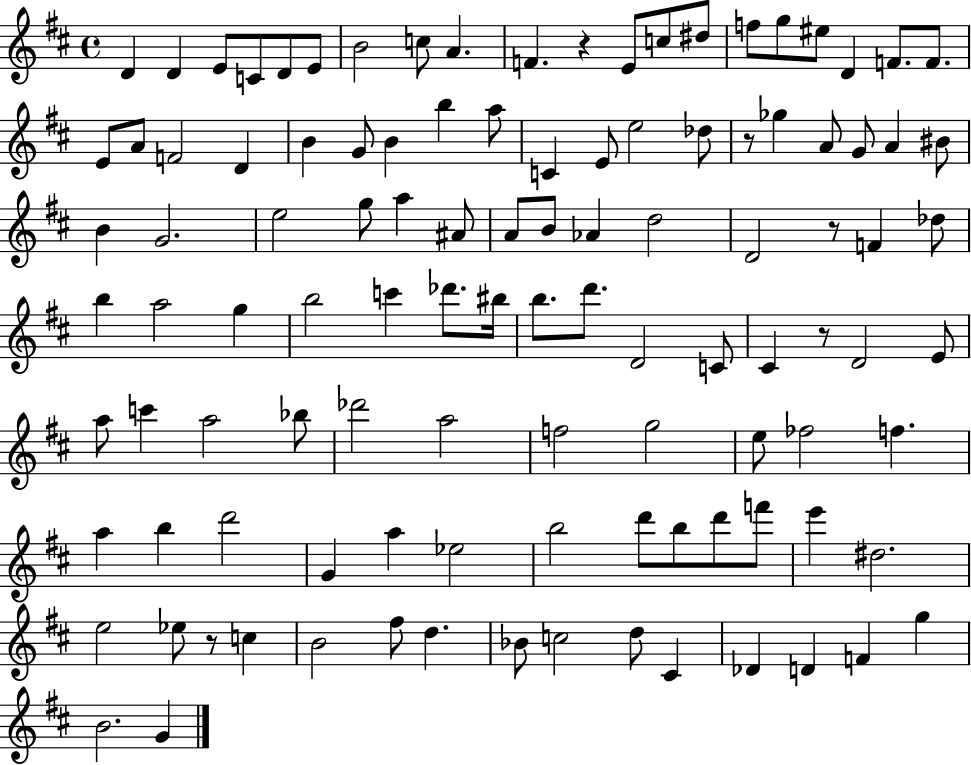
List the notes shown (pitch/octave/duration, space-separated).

D4/q D4/q E4/e C4/e D4/e E4/e B4/h C5/e A4/q. F4/q. R/q E4/e C5/e D#5/e F5/e G5/e E#5/e D4/q F4/e. F4/e. E4/e A4/e F4/h D4/q B4/q G4/e B4/q B5/q A5/e C4/q E4/e E5/h Db5/e R/e Gb5/q A4/e G4/e A4/q B#4/e B4/q G4/h. E5/h G5/e A5/q A#4/e A4/e B4/e Ab4/q D5/h D4/h R/e F4/q Db5/e B5/q A5/h G5/q B5/h C6/q Db6/e. B#5/s B5/e. D6/e. D4/h C4/e C#4/q R/e D4/h E4/e A5/e C6/q A5/h Bb5/e Db6/h A5/h F5/h G5/h E5/e Fb5/h F5/q. A5/q B5/q D6/h G4/q A5/q Eb5/h B5/h D6/e B5/e D6/e F6/e E6/q D#5/h. E5/h Eb5/e R/e C5/q B4/h F#5/e D5/q. Bb4/e C5/h D5/e C#4/q Db4/q D4/q F4/q G5/q B4/h. G4/q